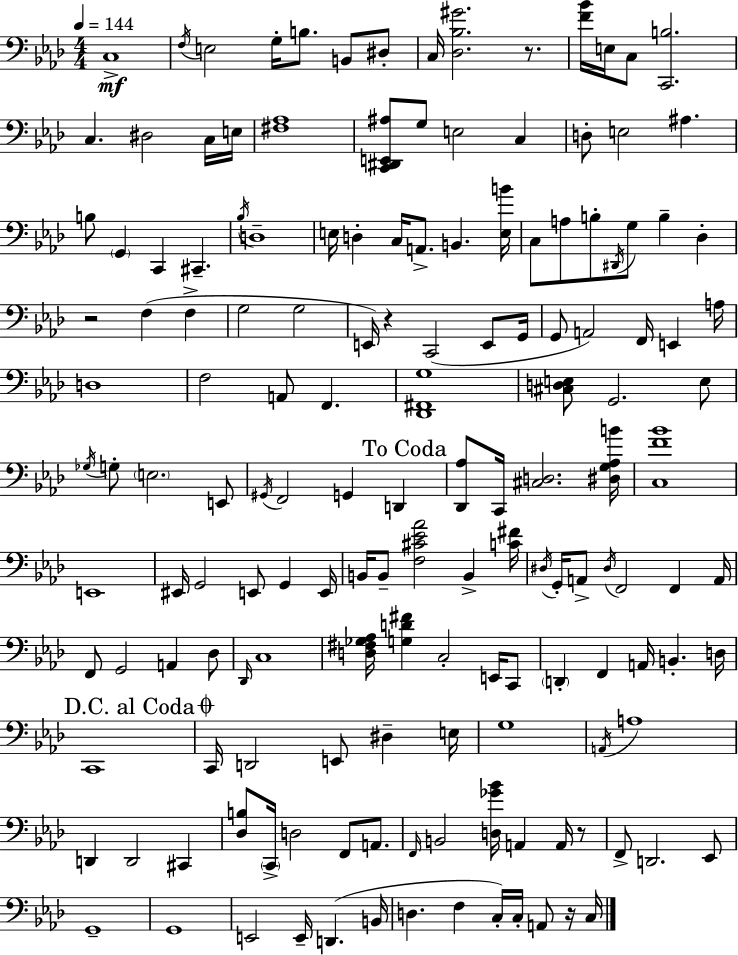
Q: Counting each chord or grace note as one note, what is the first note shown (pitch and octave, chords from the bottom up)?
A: C3